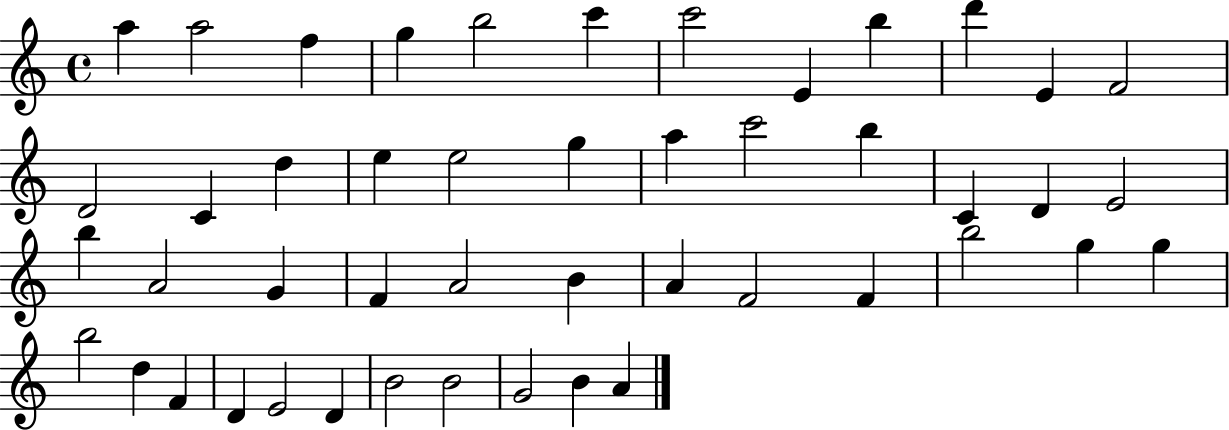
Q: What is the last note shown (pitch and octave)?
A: A4